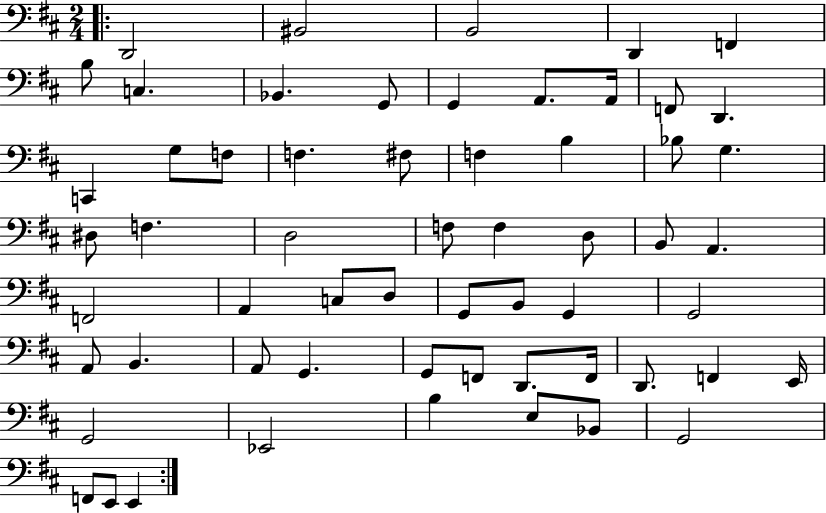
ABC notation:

X:1
T:
M:2/4
L:1/8
K:D clef=bass
|: D,,4 | ^B,,4 | B,,4 | D,,2 =F,,2 |
B, =C,3 | _B,,3 G,, | G,,2 A,,3/2 A,,/2 | =F,, D,,3 |
=C,,2 G, =F, | =F,3 ^F, | =F,2 B,2 | _B, G,3 |
^D, =F,3 | D,4 | =F, =F,2 D, | B,, A,,3 |
=F,,4 | A,,2 =C, D, | G,, B,, G,,2 | G,,4 |
A,, B,,3 | A,, G,,3 | G,, =F,, D,,3/2 =F,,/2 | D,,3/2 =F,,2 E,,/2 |
G,,4 | _E,,4 | B,2 E, _B,, | G,,4 |
=F,, E,, E,,2 :|